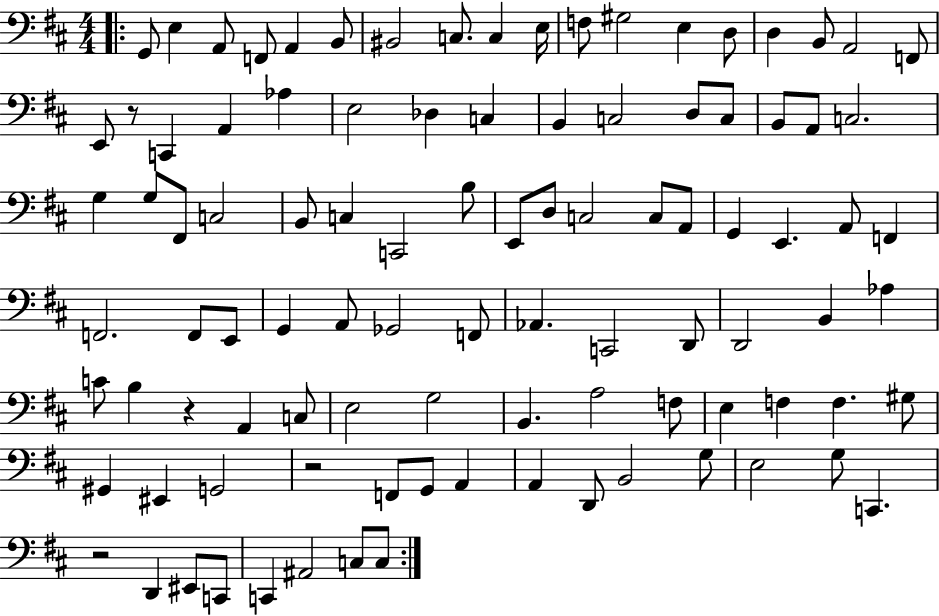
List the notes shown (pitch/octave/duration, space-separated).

G2/e E3/q A2/e F2/e A2/q B2/e B#2/h C3/e. C3/q E3/s F3/e G#3/h E3/q D3/e D3/q B2/e A2/h F2/e E2/e R/e C2/q A2/q Ab3/q E3/h Db3/q C3/q B2/q C3/h D3/e C3/e B2/e A2/e C3/h. G3/q G3/e F#2/e C3/h B2/e C3/q C2/h B3/e E2/e D3/e C3/h C3/e A2/e G2/q E2/q. A2/e F2/q F2/h. F2/e E2/e G2/q A2/e Gb2/h F2/e Ab2/q. C2/h D2/e D2/h B2/q Ab3/q C4/e B3/q R/q A2/q C3/e E3/h G3/h B2/q. A3/h F3/e E3/q F3/q F3/q. G#3/e G#2/q E#2/q G2/h R/h F2/e G2/e A2/q A2/q D2/e B2/h G3/e E3/h G3/e C2/q. R/h D2/q E#2/e C2/e C2/q A#2/h C3/e C3/e